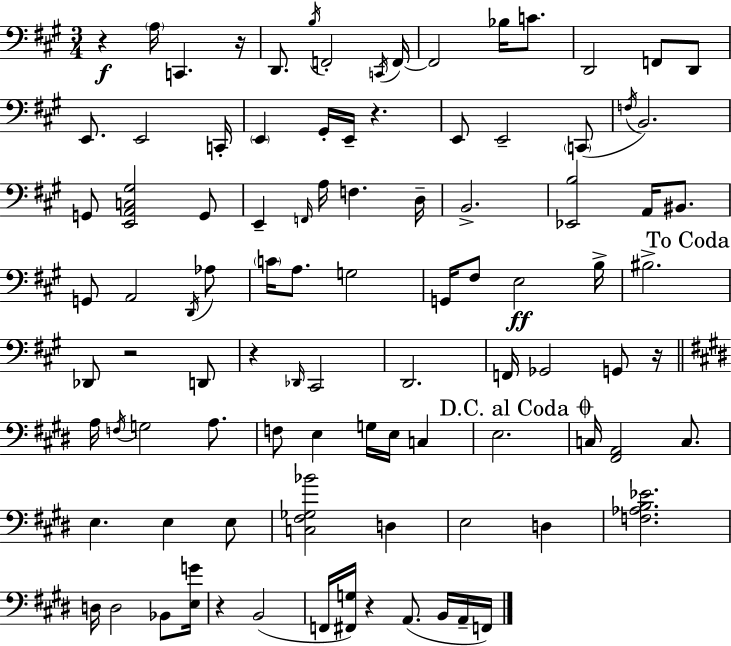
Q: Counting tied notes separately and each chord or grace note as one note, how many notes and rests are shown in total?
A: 96